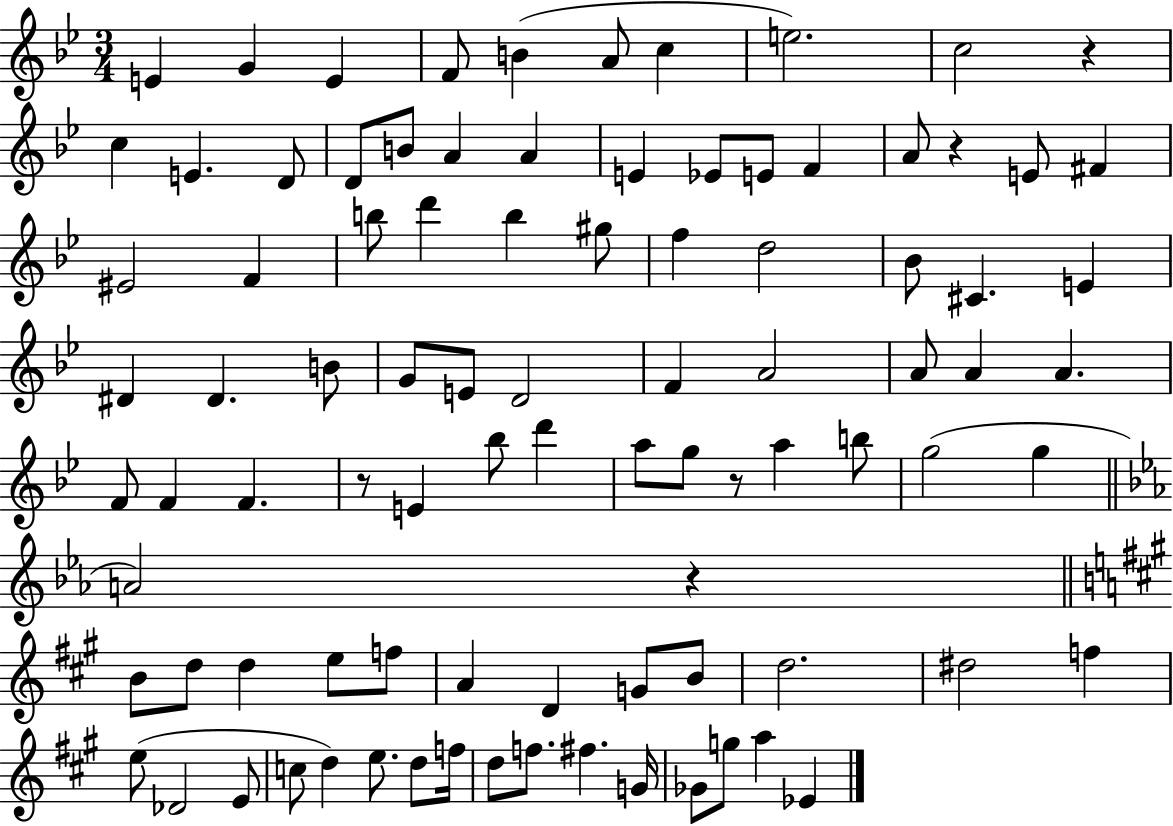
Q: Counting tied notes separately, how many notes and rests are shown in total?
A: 91